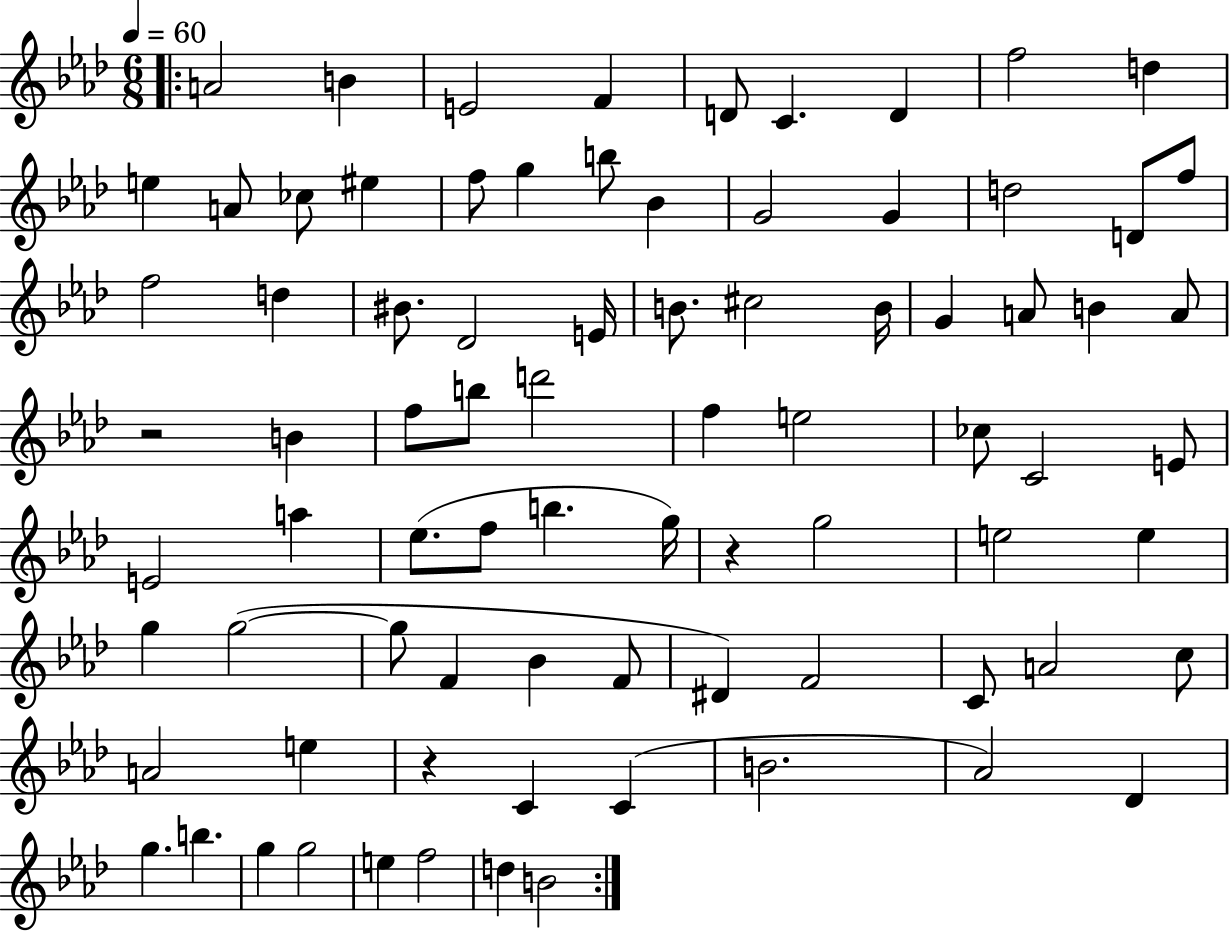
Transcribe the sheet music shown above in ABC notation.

X:1
T:
M:6/8
L:1/8
Q:1/4=60
K:Ab
|: =A4 =B2 | =E4 F2 | =D C3 =D2 | f4 =d2 |
=e2 =A _c ^e2 | f g2 =b _B2 | G4 G2 | =d4 =D f |
f4 =d2 | ^B3/2 D4 =E/2 | =B3/2 ^c4 =B/2 | G2 =A =B2 =A |
z4 =B2 | f =b =d'4 | f2 =e4 | _c =C4 =E |
=E4 =a2 | (e3/2 f =b3 g/2) | z2 g4 | =e4 =e2 |
g2 (g4- | g F2 B2 F | ^D2) F4 | C =A4 c |
=A4 =e2 | z2 C2 (C2 | =B6 | A4) D2 |
g3 =b3 | g2 g4 | =e2 f4 | =d2 =B4 :|